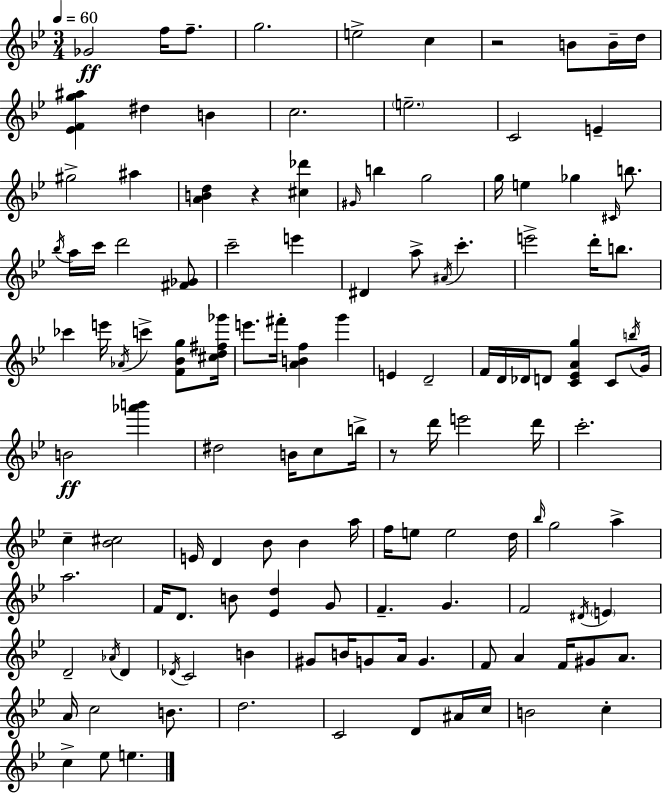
{
  \clef treble
  \numericTimeSignature
  \time 3/4
  \key bes \major
  \tempo 4 = 60
  ges'2\ff f''16 f''8.-- | g''2. | e''2-> c''4 | r2 b'8 b'16-- d''16 | \break <ees' f' g'' ais''>4 dis''4 b'4 | c''2. | \parenthesize e''2.-- | c'2 e'4-- | \break gis''2-> ais''4 | <a' b' d''>4 r4 <cis'' des'''>4 | \grace { gis'16 } b''4 g''2 | g''16 e''4 ges''4 \grace { cis'16 } b''8. | \break \acciaccatura { bes''16 } a''16 c'''16 d'''2 <fis' ges'>8 | c'''2-- e'''4 | dis'4 a''8-> \acciaccatura { ais'16 } c'''4.-. | e'''2-> d'''16-. b''8. | \break ces'''4 e'''16 \acciaccatura { aes'16 } c'''4-> <f' bes' g''>8 <cis'' d'' fis'' ges'''>16 | e'''8. fis'''16-. <a' b' f''>4 g'''4 | e'4 d'2-- | f'16 d'16 des'16 d'8 <c' ees' a' g''>4 c'8 \acciaccatura { b''16 } g'16 | \break b'2\ff <aes''' b'''>4 | dis''2 b'16 c''8 b''16-> | r8 d'''16 e'''2 d'''16 | c'''2.-. | \break c''4-- <bes' cis''>2 | e'16 d'4 bes'8 bes'4 a''16 | f''16 e''8 e''2 d''16 | \grace { bes''16 } g''2 a''4-> | \break a''2. | f'16 d'8. b'8 <ees' d''>4 g'8 | f'4.-- g'4. | f'2 \acciaccatura { dis'16 } \parenthesize e'4 | \break d'2-- \acciaccatura { aes'16 } d'4 | \acciaccatura { des'16 } c'2 b'4 | gis'8 b'16 g'8 a'16 g'4. | f'8 a'4 f'16 gis'8 a'8. | \break a'16 c''2 b'8. | d''2. | c'2 d'8 ais'16 c''16 | b'2 c''4-. | \break c''4-> ees''8 e''4. | \bar "|."
}